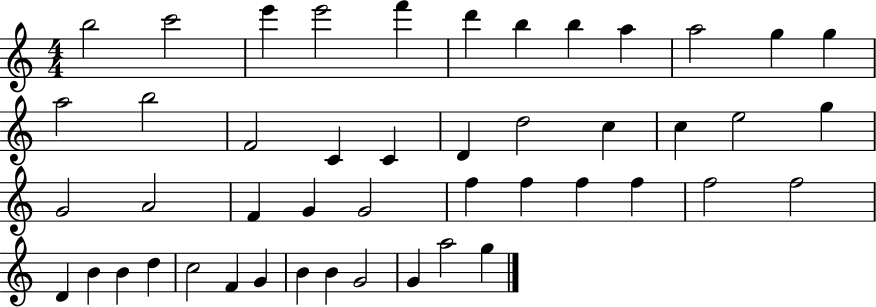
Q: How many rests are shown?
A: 0